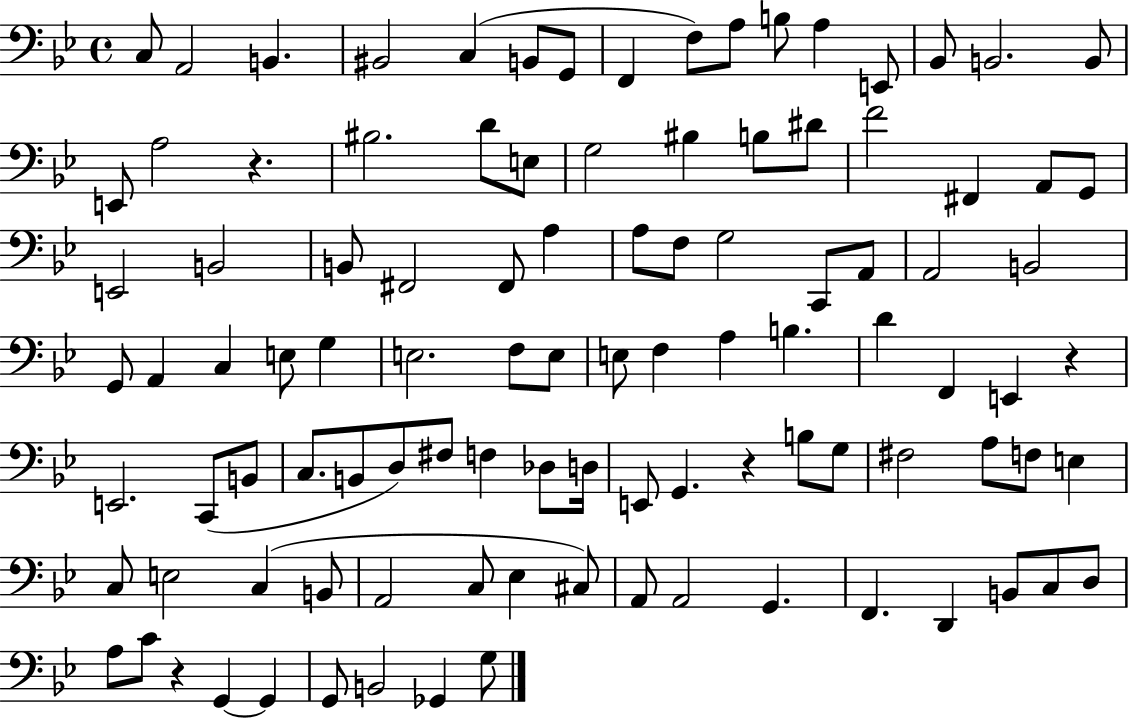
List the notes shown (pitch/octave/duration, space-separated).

C3/e A2/h B2/q. B#2/h C3/q B2/e G2/e F2/q F3/e A3/e B3/e A3/q E2/e Bb2/e B2/h. B2/e E2/e A3/h R/q. B#3/h. D4/e E3/e G3/h B#3/q B3/e D#4/e F4/h F#2/q A2/e G2/e E2/h B2/h B2/e F#2/h F#2/e A3/q A3/e F3/e G3/h C2/e A2/e A2/h B2/h G2/e A2/q C3/q E3/e G3/q E3/h. F3/e E3/e E3/e F3/q A3/q B3/q. D4/q F2/q E2/q R/q E2/h. C2/e B2/e C3/e. B2/e D3/e F#3/e F3/q Db3/e D3/s E2/e G2/q. R/q B3/e G3/e F#3/h A3/e F3/e E3/q C3/e E3/h C3/q B2/e A2/h C3/e Eb3/q C#3/e A2/e A2/h G2/q. F2/q. D2/q B2/e C3/e D3/e A3/e C4/e R/q G2/q G2/q G2/e B2/h Gb2/q G3/e